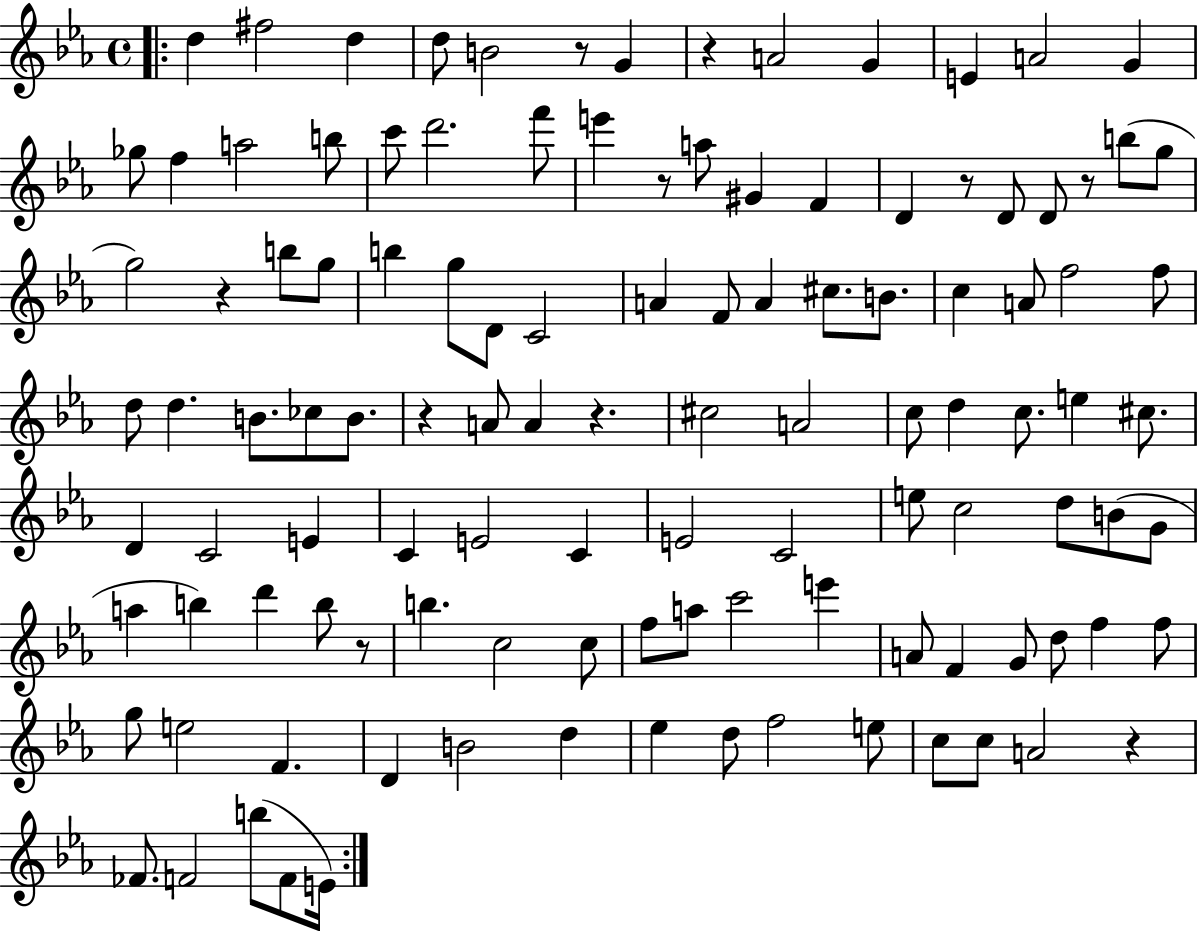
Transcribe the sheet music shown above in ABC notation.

X:1
T:
M:C
L:1/8
K:Eb
|: d2 ^f4 d2 | d =B4 z G2 | z2 =A4 G2 | =E2 =A4 G2 |
_g f2 =a4 =b | c' d'6 f' | =e'2 z =a ^G2 F2 | D2 z D D z (=b g |
g4) z2 =b g | =b2 g D C4 | =A2 F =A2 ^c3/2 =B3/2 | c2 =A f4 f |
d d3 =B3/2 _c =B3/2 | z2 =A =A2 z3 | ^c4 =A4 | c d2 c3/2 =e2 ^c3/2 |
D2 C4 =E2 | C2 =E4 C2 | =E4 C4 | =e c4 d (=B G |
=a2 =b2) d'2 =b z | =b3 c4 c | f =a c'4 =e'2 | =A F2 G d f2 f |
g =e4 F3 | D2 =B4 d2 | e2 d f4 =e | c c =A4 z2 |
_F3/2 =F4 (=b =F =E/2) :|